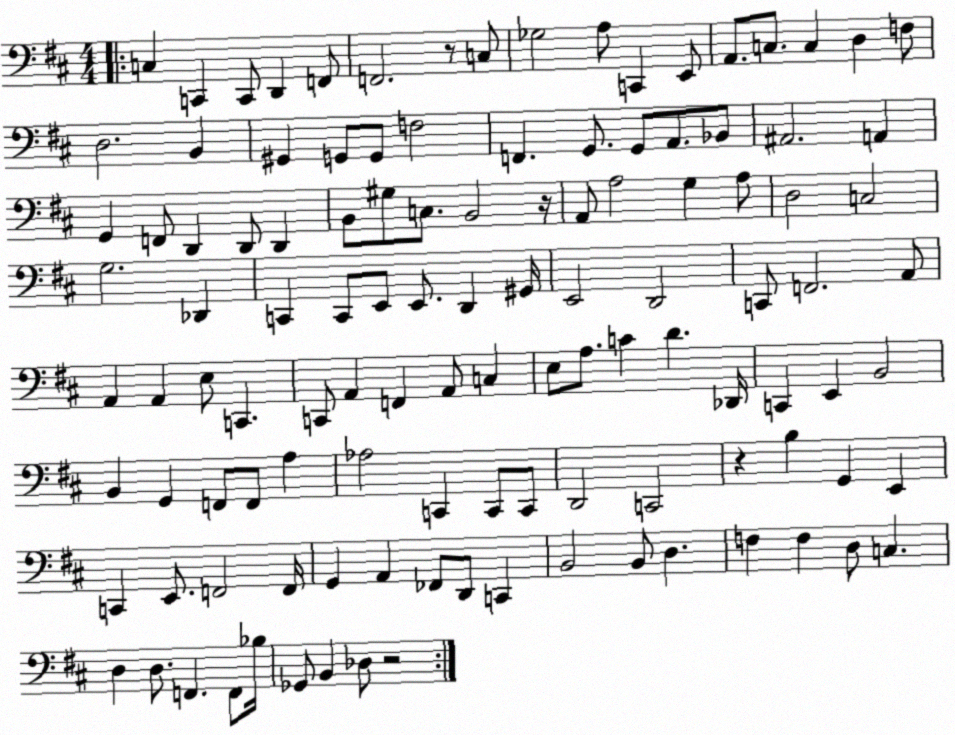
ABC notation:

X:1
T:
M:4/4
L:1/8
K:D clef=bass
|: =C,2 =C,,2 =C,, D,,2 =F,, | =F,,6 z =C, | _G,4 A, =C,,2 E,, | A,,3/2 =C,3/2 =C,2 D,2 =F, |
D,6 B,,2 | ^G,,2 =G,, =G,, =F,4 | =F,,3 G,,3/2 G,, A,,3/2 _B,, | ^A,,6 =A,,2 |
G,,2 =F,, D,,2 D,, D,,2 | B,, ^G, =C,3/2 B,,4 z/2 | A,, A,4 G,2 A, | D,4 =C,4 |
G,6 _D,,2 | =C,,2 =C,, E,, E,,3/2 D,,2 ^G,,/2 | E,,4 D,,4 | =C,, =F,,6 A,, |
A,,2 A,,2 E, =C,,3 | =C,, A,,2 =F,,2 A,, =C,2 | E, A,3/2 =C2 D3 _D,,/2 | =C,,2 E,,2 B,,4 |
B,,2 G,,2 =F,, =F,, A,2 | _A,4 =C,,2 =C,, =C,, | D,,4 =C,,4 | z2 B,2 G,,2 E,,2 |
=C,,2 E,,3/2 =F,,4 =F,,/2 | G,,2 A,,2 _F,, D,, =C,,2 | B,,4 B,, D,3 | =F,2 =F,2 D, =C,3 |
D,2 D,3/2 =F,,3 =F,, _B,/2 | _G,, B,,2 _D, z4 :|